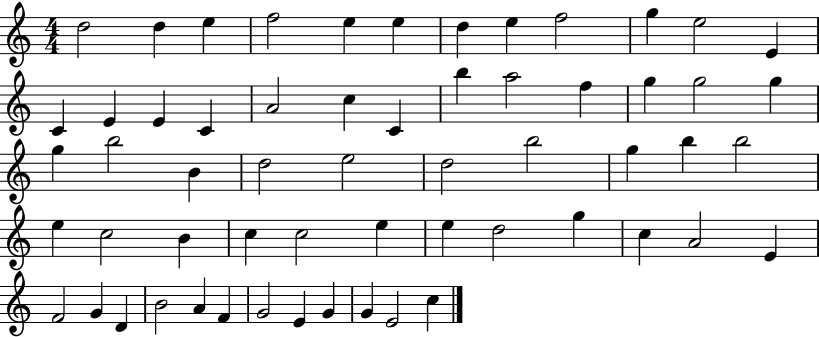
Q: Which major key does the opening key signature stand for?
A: C major